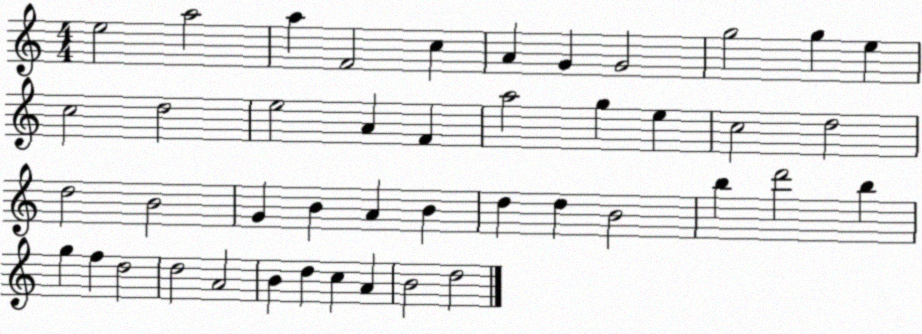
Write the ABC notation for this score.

X:1
T:
M:4/4
L:1/8
K:C
e4 a4 | a2 F4 c2 | A2 G2 G4 | g4 g2 e2 |
c4 d4 | e4 A2 F2 | a4 g2 e2 | c4 d4 |
d4 B4 | G2 B2 A2 B2 | d2 d2 B4 | b2 d'4 b2 |
g2 f2 d4 | d4 A4 | B2 d2 c2 A2 | B4 d4 |]